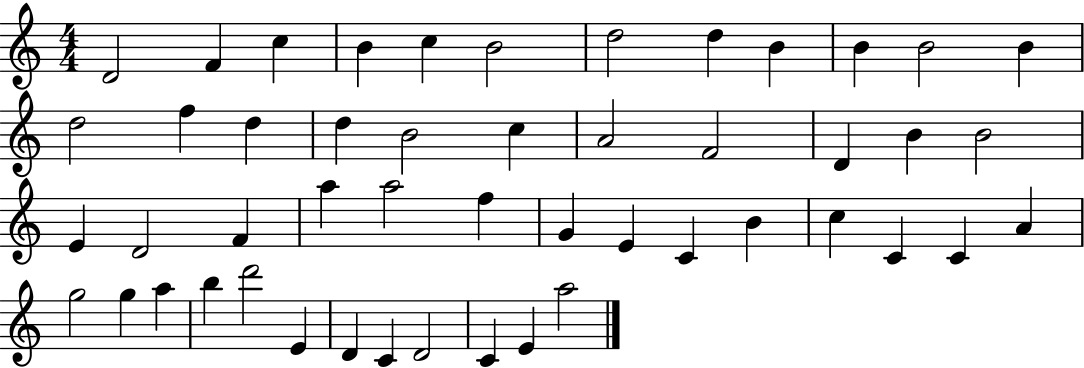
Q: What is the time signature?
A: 4/4